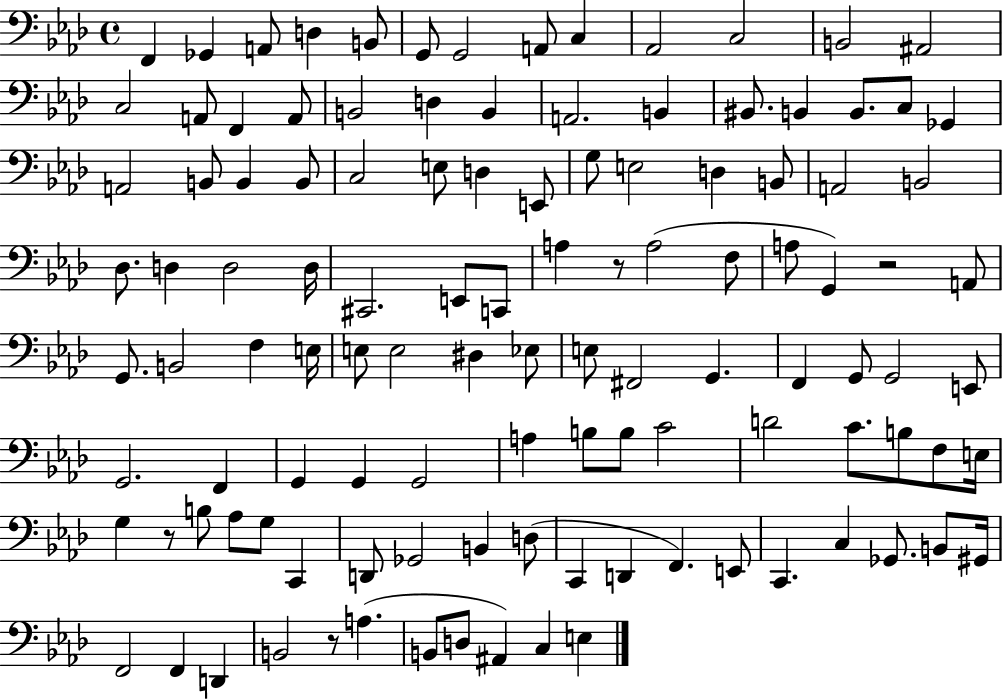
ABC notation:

X:1
T:
M:C
L:1/8
K:Ab clef=bass
F,,2 _G,,2 =A,, =D,2 =B,, | G,, G,,4 =A,, C,2 | A,,4 C,4 | =B,,4 ^A,,4 |
C,4 =A,, F,,2 =A,, | =B,,4 =D,2 =B,,2 | =A,,6 =B,,2 | ^B,,3/2 =B,,2 =B,,3/2 C, _G,,2 |
=A,,4 =B,, =B,,2 =B,, | C,4 =E, =D,2 =E,, | G, =E,4 =D,2 =B,, | =A,,4 =B,,4 |
D,3/2 =D,2 =D,4 =D,/2 | ^C,,6 =E,, =C,, | =A,2 z (=A,4 F, | =A, G,,2) z4 =A,, |
G,,3/2 =B,,4 F,2 =E,/2 | =E, =E,4 ^D,2 _E, | =E, ^F,,4 G,,3 | F,,2 G,, G,,4 =E,, |
G,,6 F,,2 | G,,2 G,,2 G,,4 | =A,2 =B, =B, C4 | =D4 C3/2 =B, F, =E,/2 |
G,2 z =B, A, G, C,,2 | =D,, _G,,4 =B,,2 (=D, | C,,2 =D,,2 F,,3) =E,, | C,,3 C,2 _G,,3/2 =B,, ^G,,/2 |
F,,4 F,,2 =D,,2 | =B,,4 z (=A,3 | =B,, =D, ^A,,2) C,2 =E,2 |]